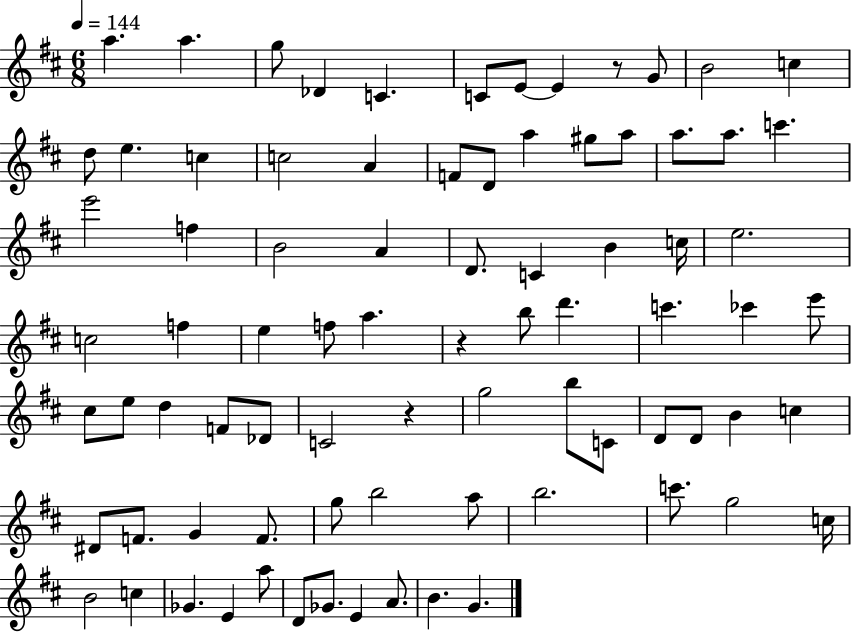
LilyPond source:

{
  \clef treble
  \numericTimeSignature
  \time 6/8
  \key d \major
  \tempo 4 = 144
  a''4. a''4. | g''8 des'4 c'4. | c'8 e'8~ e'4 r8 g'8 | b'2 c''4 | \break d''8 e''4. c''4 | c''2 a'4 | f'8 d'8 a''4 gis''8 a''8 | a''8. a''8. c'''4. | \break e'''2 f''4 | b'2 a'4 | d'8. c'4 b'4 c''16 | e''2. | \break c''2 f''4 | e''4 f''8 a''4. | r4 b''8 d'''4. | c'''4. ces'''4 e'''8 | \break cis''8 e''8 d''4 f'8 des'8 | c'2 r4 | g''2 b''8 c'8 | d'8 d'8 b'4 c''4 | \break dis'8 f'8. g'4 f'8. | g''8 b''2 a''8 | b''2. | c'''8. g''2 c''16 | \break b'2 c''4 | ges'4. e'4 a''8 | d'8 ges'8. e'4 a'8. | b'4. g'4. | \break \bar "|."
}